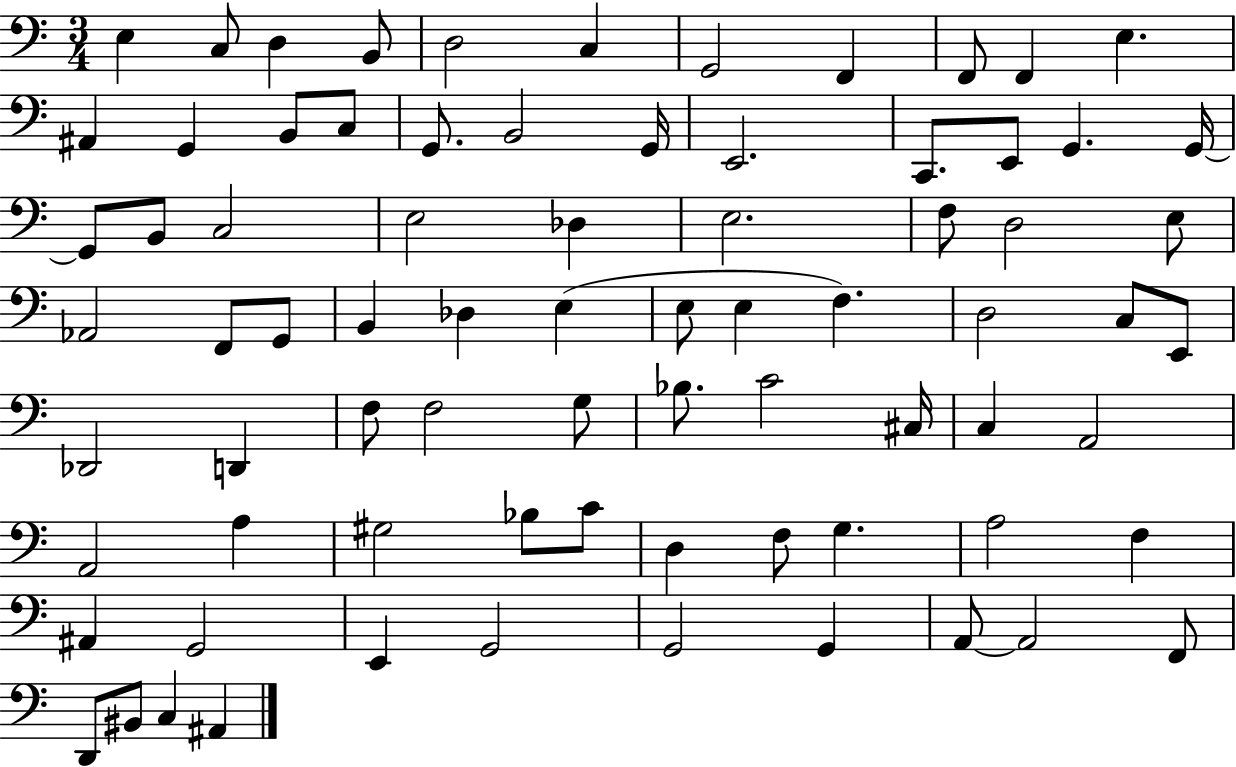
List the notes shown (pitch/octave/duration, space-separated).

E3/q C3/e D3/q B2/e D3/h C3/q G2/h F2/q F2/e F2/q E3/q. A#2/q G2/q B2/e C3/e G2/e. B2/h G2/s E2/h. C2/e. E2/e G2/q. G2/s G2/e B2/e C3/h E3/h Db3/q E3/h. F3/e D3/h E3/e Ab2/h F2/e G2/e B2/q Db3/q E3/q E3/e E3/q F3/q. D3/h C3/e E2/e Db2/h D2/q F3/e F3/h G3/e Bb3/e. C4/h C#3/s C3/q A2/h A2/h A3/q G#3/h Bb3/e C4/e D3/q F3/e G3/q. A3/h F3/q A#2/q G2/h E2/q G2/h G2/h G2/q A2/e A2/h F2/e D2/e B#2/e C3/q A#2/q